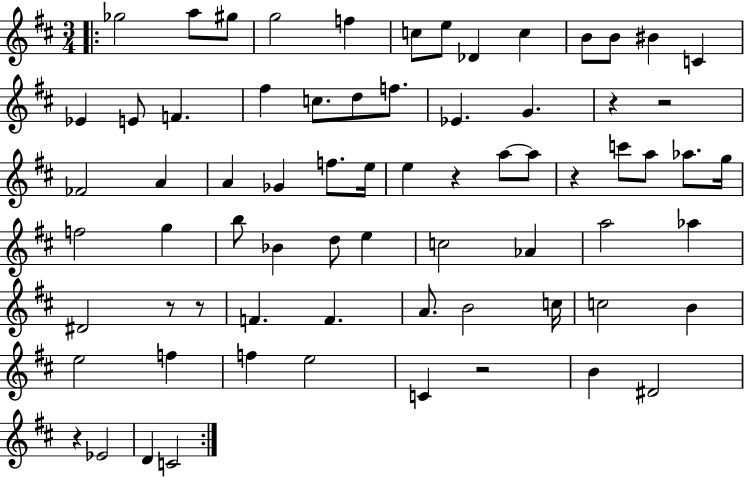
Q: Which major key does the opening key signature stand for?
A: D major